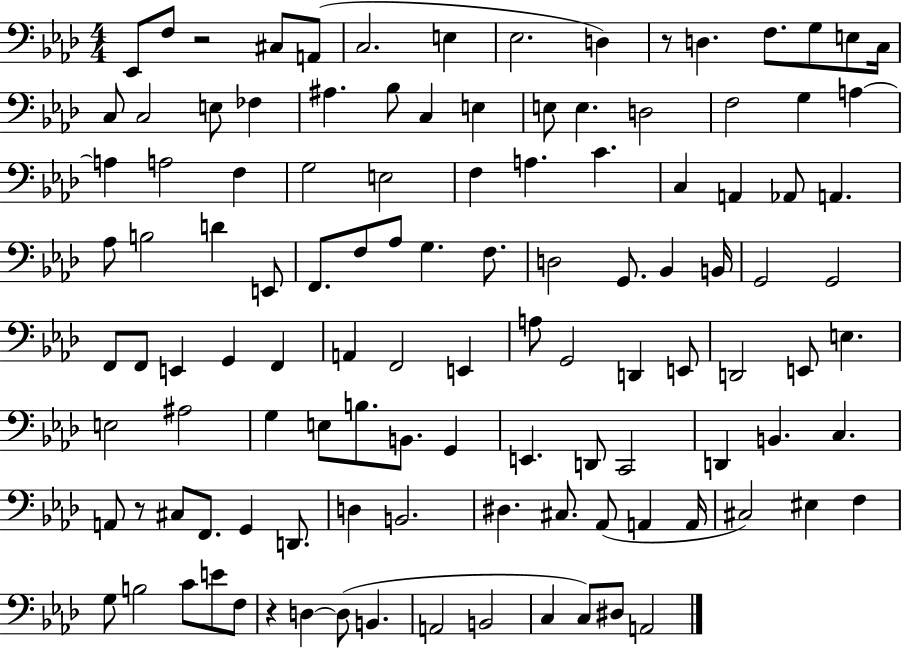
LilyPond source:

{
  \clef bass
  \numericTimeSignature
  \time 4/4
  \key aes \major
  ees,8 f8 r2 cis8 a,8( | c2. e4 | ees2. d4) | r8 d4. f8. g8 e8 c16 | \break c8 c2 e8 fes4 | ais4. bes8 c4 e4 | e8 e4. d2 | f2 g4 a4~ | \break a4 a2 f4 | g2 e2 | f4 a4. c'4. | c4 a,4 aes,8 a,4. | \break aes8 b2 d'4 e,8 | f,8. f8 aes8 g4. f8. | d2 g,8. bes,4 b,16 | g,2 g,2 | \break f,8 f,8 e,4 g,4 f,4 | a,4 f,2 e,4 | a8 g,2 d,4 e,8 | d,2 e,8 e4. | \break e2 ais2 | g4 e8 b8. b,8. g,4 | e,4. d,8 c,2 | d,4 b,4. c4. | \break a,8 r8 cis8 f,8. g,4 d,8. | d4 b,2. | dis4. cis8. aes,8( a,4 a,16 | cis2) eis4 f4 | \break g8 b2 c'8 e'8 f8 | r4 d4~ d8( b,4. | a,2 b,2 | c4 c8) dis8 a,2 | \break \bar "|."
}